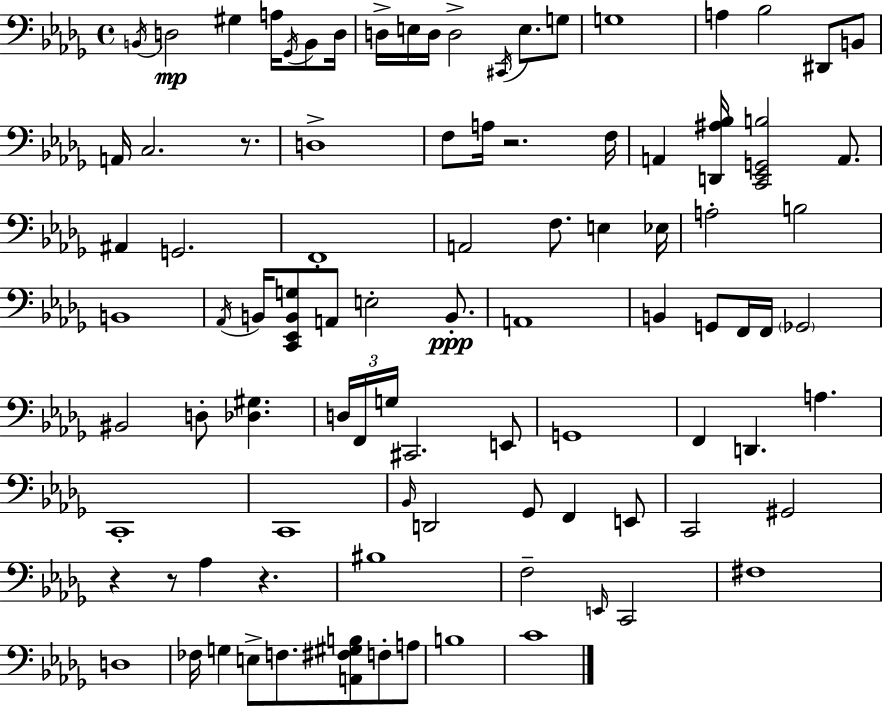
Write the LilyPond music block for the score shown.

{
  \clef bass
  \time 4/4
  \defaultTimeSignature
  \key bes \minor
  \acciaccatura { b,16 }\mp d2 gis4 a16 \acciaccatura { ges,16 } b,8 d16 | d16-> e16 d16 d2-> \acciaccatura { cis,16 } e8. g8 | g1 | a4 bes2 dis,8 b,8 | \break a,16 c2. r8. | d1-> | f8 a16 r2. f16 | a,4 <d, ais bes>16 <c, ees, g, b>2 a,8. | \break ais,4 g,2. | f,1-. | a,2 f8. e4 ees16 | a2-. b2 | \break b,1 | \acciaccatura { aes,16 } b,16 <c, ees, b, g>8 a,8 e2-. b,8.-.\ppp | a,1 | b,4 g,8 f,16 f,16 \parenthesize ges,2 | \break bis,2 d8-. <des gis>4. | \tuplet 3/2 { d16 f,16 g16 } cis,2. e,8 | g,1 | f,4 d,4. a4. | \break c,1-. | c,1 | \grace { bes,16 } d,2 ges,8 f,4 e,8 | c,2 gis,2 | \break r4 r8 aes4 r4. | bis1 | f2-- \grace { e,16 } c,2 | fis1 | \break d1 | fes16 g4 e8-> f8. <a, fis gis b>8 f8-. a8 | b1 | c'1 | \break \bar "|."
}